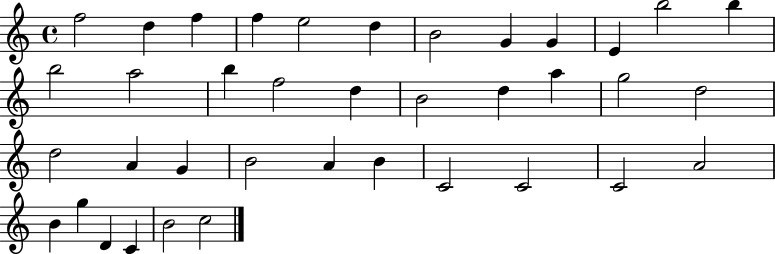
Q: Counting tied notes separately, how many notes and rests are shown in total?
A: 38